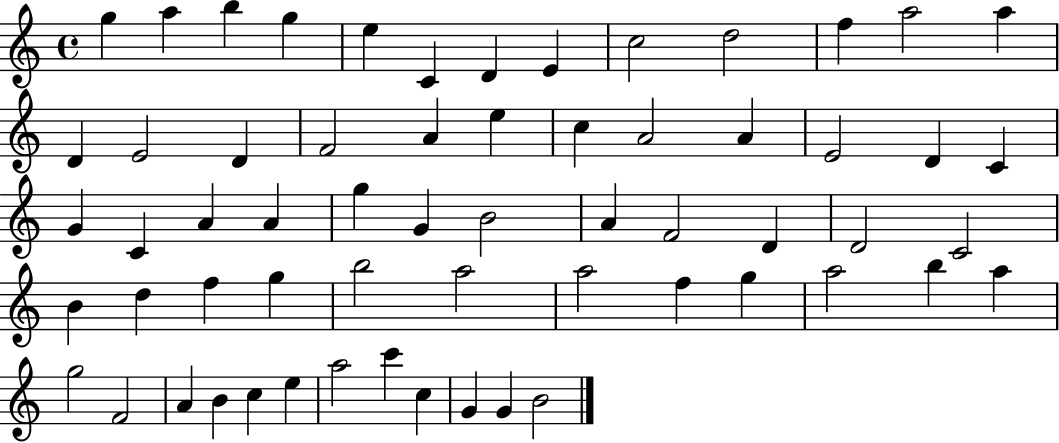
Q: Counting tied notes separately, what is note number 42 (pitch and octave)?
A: B5